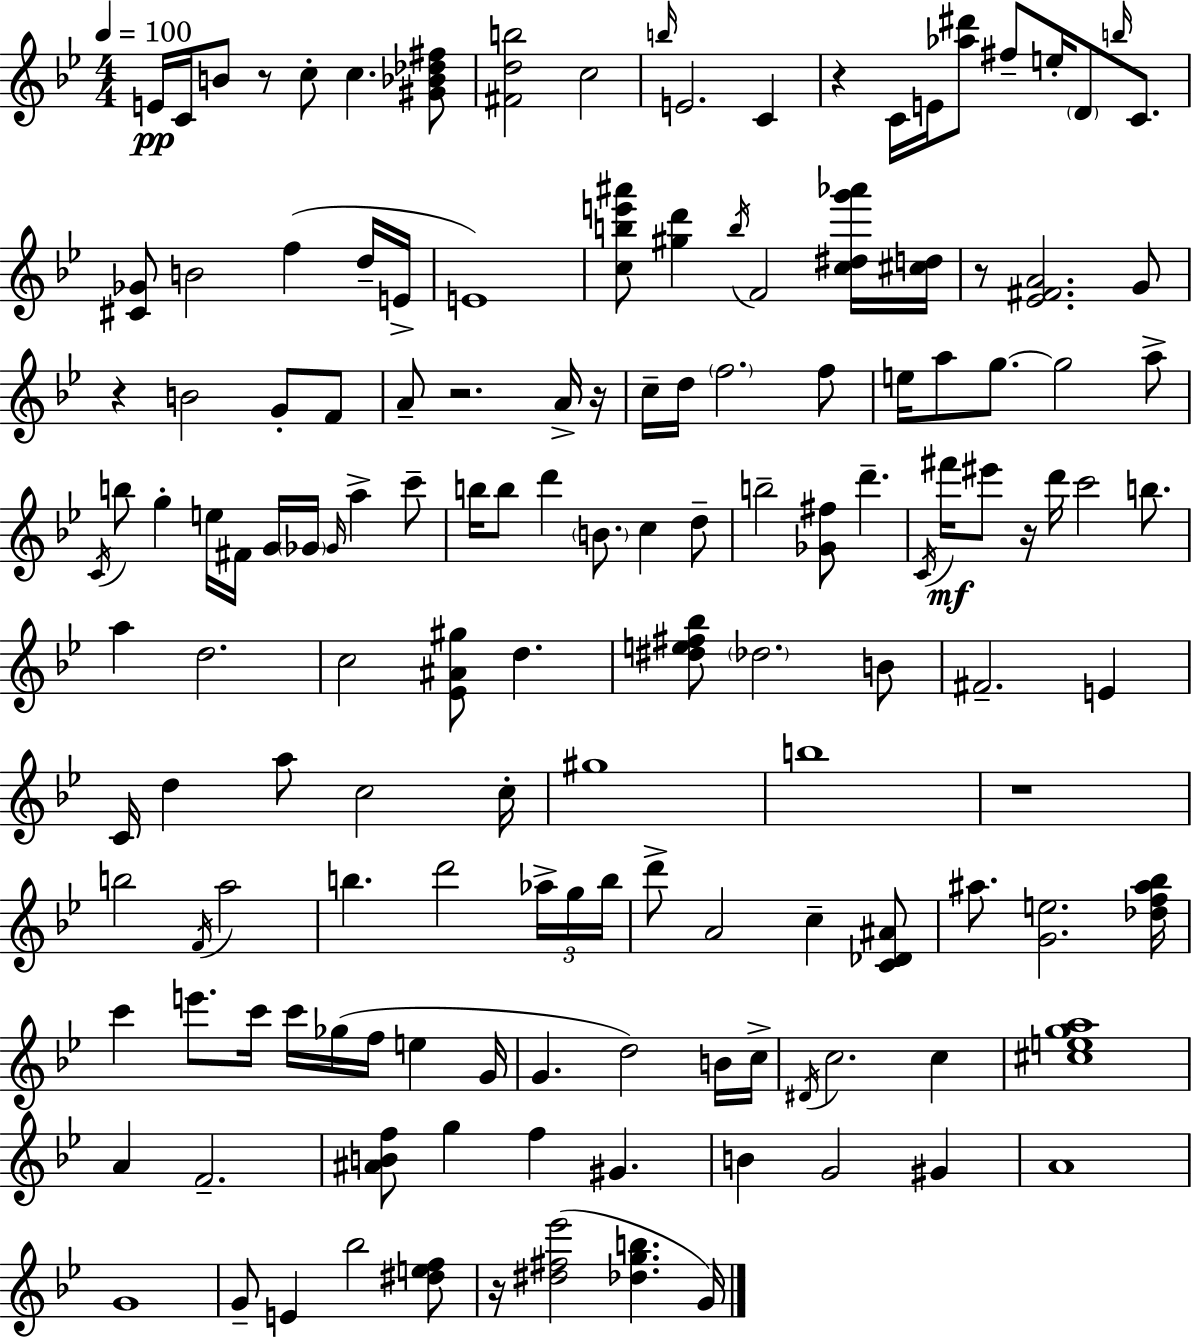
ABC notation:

X:1
T:
M:4/4
L:1/8
Q:1/4=100
K:Bb
!pp!=E/2 C/2 =B z .c c3 [^G_B_d^f] | [^Fd=b]4 c4 | {=b/2} =E6 C2 | z2 C/2 =E/2 [_a^d'] !tenuto!^f .=e/2 =D {=b/2} C3/2 |
[^C_G] =B4 (f2 !tenuto!d/2 !accent!=E/2 | =E8) | [c=b=e'^a'] [^gd']2 {/=b/2} F4 [c^d=g'_a']/2 [^c=d]/2 | z [E^FA]6 G |
z2 =B4 .G F | !tenuto!A z6 !accent!A/2 z/2 | !tenuto!c/2 d/2 f6 f | =e/2 a g3/2- g4 !accent!a |
{/C/2} =b .g2 =e/2 ^F/2 G/2 _G/2 {_G/2} !accent!a2 !tenuto!c' | =b/2 =b d'2 =B3/2 c2 !tenuto!d | !tenuto!=b4 [_G^f] !tenuto!d'3 | {/C/2} !mf!^f'/2 ^e' z/2 d'/2 c'4 =b3/2 |
a2 d6 | c4 [E^A^g] d3 | [^d=e^fb] _d6 =B | !tenuto!^F6 =E2 |
C/2 d2 a c4 .c/2 | ^g8 | =b8 | z8 |
=b4 {/F/2} a4 | =b3 d'4 (3!accent!_a/2 g/2 =b/2 | !accent!d' A4 !tenuto!c2 [C_D^A] | ^a3/2 [G=e]6 [_df^ab]/2 |
c'2 =e'3/2 c'/2 c'/2 (_g/2 f/2 =e2 =G/2 | G3 d4) =B/2 !accent!c/2 | {/^D/2} c6 c2 | [^c=ega]8 |
A2 !tenuto!F6 | [^A=Bf] g2 f2 ^G3 | =B2 G4 ^G2 | A8 |
G8 | !tenuto!G =E2 b4 [^d=ef] | z/2 ([^d^fe']4 [_dg=b]3 G/2) |]